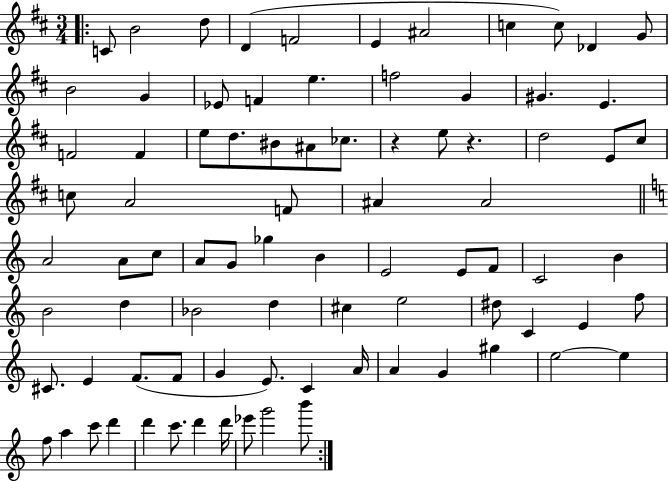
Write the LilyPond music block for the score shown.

{
  \clef treble
  \numericTimeSignature
  \time 3/4
  \key d \major
  \repeat volta 2 { \bar ".|:" c'8 b'2 d''8 | d'4( f'2 | e'4 ais'2 | c''4 c''8) des'4 g'8 | \break b'2 g'4 | ees'8 f'4 e''4. | f''2 g'4 | gis'4. e'4. | \break f'2 f'4 | e''8 d''8. bis'8 ais'8 ces''8. | r4 e''8 r4. | d''2 e'8 cis''8 | \break c''8 a'2 f'8 | ais'4 ais'2 | \bar "||" \break \key c \major a'2 a'8 c''8 | a'8 g'8 ges''4 b'4 | e'2 e'8 f'8 | c'2 b'4 | \break b'2 d''4 | bes'2 d''4 | cis''4 e''2 | dis''8 c'4 e'4 f''8 | \break cis'8. e'4 f'8.( f'8 | g'4 e'8.) c'4 a'16 | a'4 g'4 gis''4 | e''2~ e''4 | \break f''8 a''4 c'''8 d'''4 | d'''4 c'''8. d'''4 d'''16 | ees'''8 g'''2 b'''8 | }
}